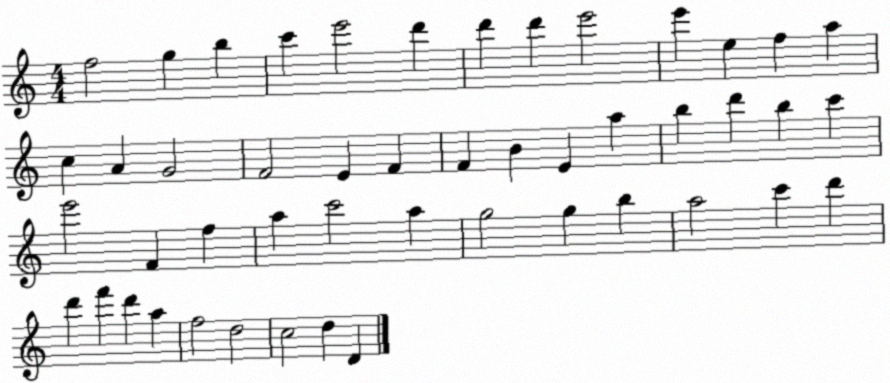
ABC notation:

X:1
T:
M:4/4
L:1/8
K:C
f4 g2 b2 | c'2 e'4 d'2 | d'2 d'2 e'4 | e'2 e2 f2 a2 |
c2 A2 G4 | F4 E2 F2 | F2 B2 E2 a2 | b2 d'2 b2 c'2 |
e'4 F2 f2 | a2 c'4 a2 | g4 g2 b2 | a4 c'2 d'2 |
d'2 f'2 d'2 a2 | f4 d4 | c4 d2 D2 |]